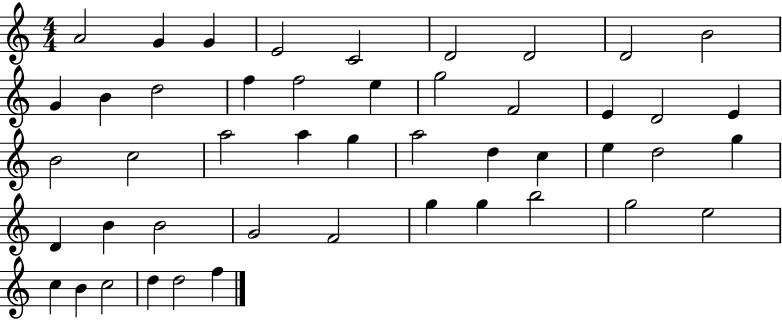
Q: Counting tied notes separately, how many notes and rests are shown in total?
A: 47